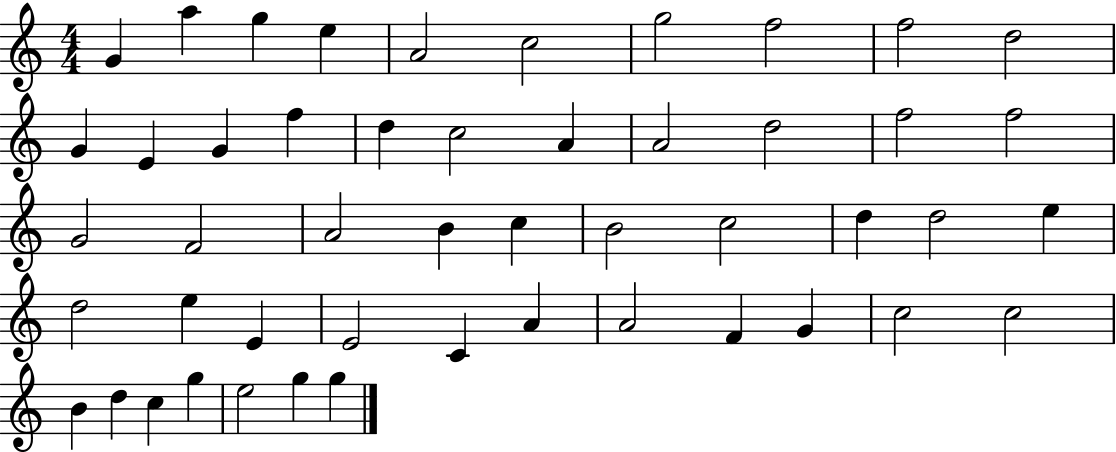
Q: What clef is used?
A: treble